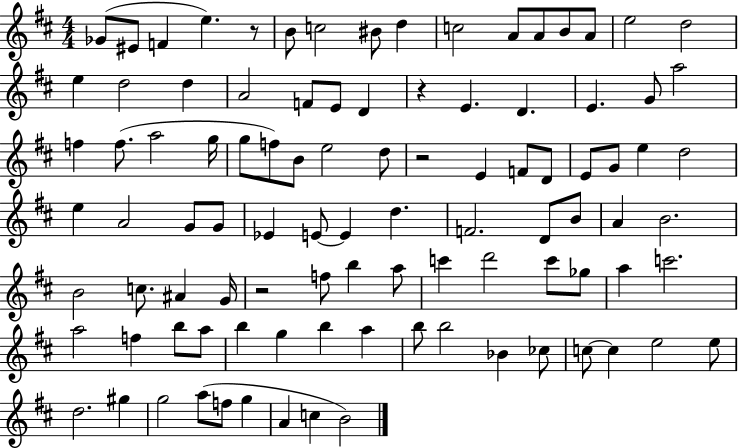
Gb4/e E#4/e F4/q E5/q. R/e B4/e C5/h B#4/e D5/q C5/h A4/e A4/e B4/e A4/e E5/h D5/h E5/q D5/h D5/q A4/h F4/e E4/e D4/q R/q E4/q. D4/q. E4/q. G4/e A5/h F5/q F5/e. A5/h G5/s G5/e F5/e B4/e E5/h D5/e R/h E4/q F4/e D4/e E4/e G4/e E5/q D5/h E5/q A4/h G4/e G4/e Eb4/q E4/e E4/q D5/q. F4/h. D4/e B4/e A4/q B4/h. B4/h C5/e. A#4/q G4/s R/h F5/e B5/q A5/e C6/q D6/h C6/e Gb5/e A5/q C6/h. A5/h F5/q B5/e A5/e B5/q G5/q B5/q A5/q B5/e B5/h Bb4/q Cb5/e C5/e C5/q E5/h E5/e D5/h. G#5/q G5/h A5/e F5/e G5/q A4/q C5/q B4/h